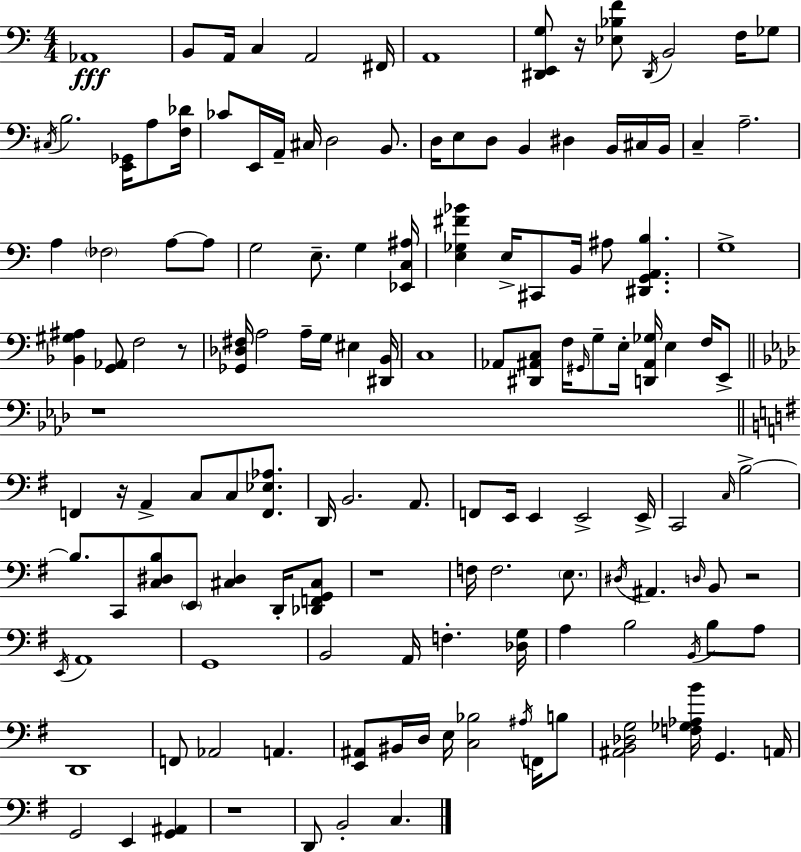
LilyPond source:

{
  \clef bass
  \numericTimeSignature
  \time 4/4
  \key a \minor
  aes,1\fff | b,8 a,16 c4 a,2 fis,16 | a,1 | <dis, e, g>8 r16 <ees bes f'>8 \acciaccatura { dis,16 } b,2 f16 ges8 | \break \acciaccatura { cis16 } b2. <e, ges,>16 a8 <f des'>16 | ces'8 e,16 a,16-- cis16 d2 b,8. | d16 e8 d8 b,4 dis4 b,16 cis16 b,16 | c4-- a2.-- | \break a4 \parenthesize fes2 a8~ a8 | g2 e8.-- g4 <ees, c ais>16 | <e ges fis' bes'>4 e16-> cis,8 b,16 ais8 <dis, g, a, b>4. | g1-> | \break <bes, gis ais>4 <g, aes,>8 f2 r8 | <ges, des fis>16 a2 a16-- g16 eis4 <dis, b,>16 | c1 | aes,8 <dis, ais, c>8 f16 \grace { gis,16 } g8-- e16-. <d, ais, ges>16 e4 f16 e,8-> | \break \bar "||" \break \key aes \major r1 | \bar "||" \break \key e \minor f,4 r16 a,4-> c8 c8 <f, ees aes>8. | d,16 b,2. a,8. | f,8 e,16 e,4 e,2-> e,16-> | c,2 \grace { c16 } b2->~ | \break b8. c,8 <c dis b>8 \parenthesize e,8 <cis dis>4 d,16-. <des, f, g, cis>8 | r1 | f16 f2. \parenthesize e8. | \acciaccatura { dis16 } ais,4. \grace { d16 } b,8 r2 | \break \acciaccatura { e,16 } a,1 | g,1 | b,2 a,16 f4.-. <des g>16 | a4 b2 \acciaccatura { b,16 } b8 a8 | \break d,1 | f,8 aes,2 a,4. | <e, ais,>8 bis,16 d16 e16 <c bes>2 \acciaccatura { ais16 } f,16 b8 | <ais, b, des g>2 <f ges aes b'>16 g,4. a,16 | \break g,2 e,4 <g, ais,>4 | r1 | d,8 b,2-. c4. | \bar "|."
}